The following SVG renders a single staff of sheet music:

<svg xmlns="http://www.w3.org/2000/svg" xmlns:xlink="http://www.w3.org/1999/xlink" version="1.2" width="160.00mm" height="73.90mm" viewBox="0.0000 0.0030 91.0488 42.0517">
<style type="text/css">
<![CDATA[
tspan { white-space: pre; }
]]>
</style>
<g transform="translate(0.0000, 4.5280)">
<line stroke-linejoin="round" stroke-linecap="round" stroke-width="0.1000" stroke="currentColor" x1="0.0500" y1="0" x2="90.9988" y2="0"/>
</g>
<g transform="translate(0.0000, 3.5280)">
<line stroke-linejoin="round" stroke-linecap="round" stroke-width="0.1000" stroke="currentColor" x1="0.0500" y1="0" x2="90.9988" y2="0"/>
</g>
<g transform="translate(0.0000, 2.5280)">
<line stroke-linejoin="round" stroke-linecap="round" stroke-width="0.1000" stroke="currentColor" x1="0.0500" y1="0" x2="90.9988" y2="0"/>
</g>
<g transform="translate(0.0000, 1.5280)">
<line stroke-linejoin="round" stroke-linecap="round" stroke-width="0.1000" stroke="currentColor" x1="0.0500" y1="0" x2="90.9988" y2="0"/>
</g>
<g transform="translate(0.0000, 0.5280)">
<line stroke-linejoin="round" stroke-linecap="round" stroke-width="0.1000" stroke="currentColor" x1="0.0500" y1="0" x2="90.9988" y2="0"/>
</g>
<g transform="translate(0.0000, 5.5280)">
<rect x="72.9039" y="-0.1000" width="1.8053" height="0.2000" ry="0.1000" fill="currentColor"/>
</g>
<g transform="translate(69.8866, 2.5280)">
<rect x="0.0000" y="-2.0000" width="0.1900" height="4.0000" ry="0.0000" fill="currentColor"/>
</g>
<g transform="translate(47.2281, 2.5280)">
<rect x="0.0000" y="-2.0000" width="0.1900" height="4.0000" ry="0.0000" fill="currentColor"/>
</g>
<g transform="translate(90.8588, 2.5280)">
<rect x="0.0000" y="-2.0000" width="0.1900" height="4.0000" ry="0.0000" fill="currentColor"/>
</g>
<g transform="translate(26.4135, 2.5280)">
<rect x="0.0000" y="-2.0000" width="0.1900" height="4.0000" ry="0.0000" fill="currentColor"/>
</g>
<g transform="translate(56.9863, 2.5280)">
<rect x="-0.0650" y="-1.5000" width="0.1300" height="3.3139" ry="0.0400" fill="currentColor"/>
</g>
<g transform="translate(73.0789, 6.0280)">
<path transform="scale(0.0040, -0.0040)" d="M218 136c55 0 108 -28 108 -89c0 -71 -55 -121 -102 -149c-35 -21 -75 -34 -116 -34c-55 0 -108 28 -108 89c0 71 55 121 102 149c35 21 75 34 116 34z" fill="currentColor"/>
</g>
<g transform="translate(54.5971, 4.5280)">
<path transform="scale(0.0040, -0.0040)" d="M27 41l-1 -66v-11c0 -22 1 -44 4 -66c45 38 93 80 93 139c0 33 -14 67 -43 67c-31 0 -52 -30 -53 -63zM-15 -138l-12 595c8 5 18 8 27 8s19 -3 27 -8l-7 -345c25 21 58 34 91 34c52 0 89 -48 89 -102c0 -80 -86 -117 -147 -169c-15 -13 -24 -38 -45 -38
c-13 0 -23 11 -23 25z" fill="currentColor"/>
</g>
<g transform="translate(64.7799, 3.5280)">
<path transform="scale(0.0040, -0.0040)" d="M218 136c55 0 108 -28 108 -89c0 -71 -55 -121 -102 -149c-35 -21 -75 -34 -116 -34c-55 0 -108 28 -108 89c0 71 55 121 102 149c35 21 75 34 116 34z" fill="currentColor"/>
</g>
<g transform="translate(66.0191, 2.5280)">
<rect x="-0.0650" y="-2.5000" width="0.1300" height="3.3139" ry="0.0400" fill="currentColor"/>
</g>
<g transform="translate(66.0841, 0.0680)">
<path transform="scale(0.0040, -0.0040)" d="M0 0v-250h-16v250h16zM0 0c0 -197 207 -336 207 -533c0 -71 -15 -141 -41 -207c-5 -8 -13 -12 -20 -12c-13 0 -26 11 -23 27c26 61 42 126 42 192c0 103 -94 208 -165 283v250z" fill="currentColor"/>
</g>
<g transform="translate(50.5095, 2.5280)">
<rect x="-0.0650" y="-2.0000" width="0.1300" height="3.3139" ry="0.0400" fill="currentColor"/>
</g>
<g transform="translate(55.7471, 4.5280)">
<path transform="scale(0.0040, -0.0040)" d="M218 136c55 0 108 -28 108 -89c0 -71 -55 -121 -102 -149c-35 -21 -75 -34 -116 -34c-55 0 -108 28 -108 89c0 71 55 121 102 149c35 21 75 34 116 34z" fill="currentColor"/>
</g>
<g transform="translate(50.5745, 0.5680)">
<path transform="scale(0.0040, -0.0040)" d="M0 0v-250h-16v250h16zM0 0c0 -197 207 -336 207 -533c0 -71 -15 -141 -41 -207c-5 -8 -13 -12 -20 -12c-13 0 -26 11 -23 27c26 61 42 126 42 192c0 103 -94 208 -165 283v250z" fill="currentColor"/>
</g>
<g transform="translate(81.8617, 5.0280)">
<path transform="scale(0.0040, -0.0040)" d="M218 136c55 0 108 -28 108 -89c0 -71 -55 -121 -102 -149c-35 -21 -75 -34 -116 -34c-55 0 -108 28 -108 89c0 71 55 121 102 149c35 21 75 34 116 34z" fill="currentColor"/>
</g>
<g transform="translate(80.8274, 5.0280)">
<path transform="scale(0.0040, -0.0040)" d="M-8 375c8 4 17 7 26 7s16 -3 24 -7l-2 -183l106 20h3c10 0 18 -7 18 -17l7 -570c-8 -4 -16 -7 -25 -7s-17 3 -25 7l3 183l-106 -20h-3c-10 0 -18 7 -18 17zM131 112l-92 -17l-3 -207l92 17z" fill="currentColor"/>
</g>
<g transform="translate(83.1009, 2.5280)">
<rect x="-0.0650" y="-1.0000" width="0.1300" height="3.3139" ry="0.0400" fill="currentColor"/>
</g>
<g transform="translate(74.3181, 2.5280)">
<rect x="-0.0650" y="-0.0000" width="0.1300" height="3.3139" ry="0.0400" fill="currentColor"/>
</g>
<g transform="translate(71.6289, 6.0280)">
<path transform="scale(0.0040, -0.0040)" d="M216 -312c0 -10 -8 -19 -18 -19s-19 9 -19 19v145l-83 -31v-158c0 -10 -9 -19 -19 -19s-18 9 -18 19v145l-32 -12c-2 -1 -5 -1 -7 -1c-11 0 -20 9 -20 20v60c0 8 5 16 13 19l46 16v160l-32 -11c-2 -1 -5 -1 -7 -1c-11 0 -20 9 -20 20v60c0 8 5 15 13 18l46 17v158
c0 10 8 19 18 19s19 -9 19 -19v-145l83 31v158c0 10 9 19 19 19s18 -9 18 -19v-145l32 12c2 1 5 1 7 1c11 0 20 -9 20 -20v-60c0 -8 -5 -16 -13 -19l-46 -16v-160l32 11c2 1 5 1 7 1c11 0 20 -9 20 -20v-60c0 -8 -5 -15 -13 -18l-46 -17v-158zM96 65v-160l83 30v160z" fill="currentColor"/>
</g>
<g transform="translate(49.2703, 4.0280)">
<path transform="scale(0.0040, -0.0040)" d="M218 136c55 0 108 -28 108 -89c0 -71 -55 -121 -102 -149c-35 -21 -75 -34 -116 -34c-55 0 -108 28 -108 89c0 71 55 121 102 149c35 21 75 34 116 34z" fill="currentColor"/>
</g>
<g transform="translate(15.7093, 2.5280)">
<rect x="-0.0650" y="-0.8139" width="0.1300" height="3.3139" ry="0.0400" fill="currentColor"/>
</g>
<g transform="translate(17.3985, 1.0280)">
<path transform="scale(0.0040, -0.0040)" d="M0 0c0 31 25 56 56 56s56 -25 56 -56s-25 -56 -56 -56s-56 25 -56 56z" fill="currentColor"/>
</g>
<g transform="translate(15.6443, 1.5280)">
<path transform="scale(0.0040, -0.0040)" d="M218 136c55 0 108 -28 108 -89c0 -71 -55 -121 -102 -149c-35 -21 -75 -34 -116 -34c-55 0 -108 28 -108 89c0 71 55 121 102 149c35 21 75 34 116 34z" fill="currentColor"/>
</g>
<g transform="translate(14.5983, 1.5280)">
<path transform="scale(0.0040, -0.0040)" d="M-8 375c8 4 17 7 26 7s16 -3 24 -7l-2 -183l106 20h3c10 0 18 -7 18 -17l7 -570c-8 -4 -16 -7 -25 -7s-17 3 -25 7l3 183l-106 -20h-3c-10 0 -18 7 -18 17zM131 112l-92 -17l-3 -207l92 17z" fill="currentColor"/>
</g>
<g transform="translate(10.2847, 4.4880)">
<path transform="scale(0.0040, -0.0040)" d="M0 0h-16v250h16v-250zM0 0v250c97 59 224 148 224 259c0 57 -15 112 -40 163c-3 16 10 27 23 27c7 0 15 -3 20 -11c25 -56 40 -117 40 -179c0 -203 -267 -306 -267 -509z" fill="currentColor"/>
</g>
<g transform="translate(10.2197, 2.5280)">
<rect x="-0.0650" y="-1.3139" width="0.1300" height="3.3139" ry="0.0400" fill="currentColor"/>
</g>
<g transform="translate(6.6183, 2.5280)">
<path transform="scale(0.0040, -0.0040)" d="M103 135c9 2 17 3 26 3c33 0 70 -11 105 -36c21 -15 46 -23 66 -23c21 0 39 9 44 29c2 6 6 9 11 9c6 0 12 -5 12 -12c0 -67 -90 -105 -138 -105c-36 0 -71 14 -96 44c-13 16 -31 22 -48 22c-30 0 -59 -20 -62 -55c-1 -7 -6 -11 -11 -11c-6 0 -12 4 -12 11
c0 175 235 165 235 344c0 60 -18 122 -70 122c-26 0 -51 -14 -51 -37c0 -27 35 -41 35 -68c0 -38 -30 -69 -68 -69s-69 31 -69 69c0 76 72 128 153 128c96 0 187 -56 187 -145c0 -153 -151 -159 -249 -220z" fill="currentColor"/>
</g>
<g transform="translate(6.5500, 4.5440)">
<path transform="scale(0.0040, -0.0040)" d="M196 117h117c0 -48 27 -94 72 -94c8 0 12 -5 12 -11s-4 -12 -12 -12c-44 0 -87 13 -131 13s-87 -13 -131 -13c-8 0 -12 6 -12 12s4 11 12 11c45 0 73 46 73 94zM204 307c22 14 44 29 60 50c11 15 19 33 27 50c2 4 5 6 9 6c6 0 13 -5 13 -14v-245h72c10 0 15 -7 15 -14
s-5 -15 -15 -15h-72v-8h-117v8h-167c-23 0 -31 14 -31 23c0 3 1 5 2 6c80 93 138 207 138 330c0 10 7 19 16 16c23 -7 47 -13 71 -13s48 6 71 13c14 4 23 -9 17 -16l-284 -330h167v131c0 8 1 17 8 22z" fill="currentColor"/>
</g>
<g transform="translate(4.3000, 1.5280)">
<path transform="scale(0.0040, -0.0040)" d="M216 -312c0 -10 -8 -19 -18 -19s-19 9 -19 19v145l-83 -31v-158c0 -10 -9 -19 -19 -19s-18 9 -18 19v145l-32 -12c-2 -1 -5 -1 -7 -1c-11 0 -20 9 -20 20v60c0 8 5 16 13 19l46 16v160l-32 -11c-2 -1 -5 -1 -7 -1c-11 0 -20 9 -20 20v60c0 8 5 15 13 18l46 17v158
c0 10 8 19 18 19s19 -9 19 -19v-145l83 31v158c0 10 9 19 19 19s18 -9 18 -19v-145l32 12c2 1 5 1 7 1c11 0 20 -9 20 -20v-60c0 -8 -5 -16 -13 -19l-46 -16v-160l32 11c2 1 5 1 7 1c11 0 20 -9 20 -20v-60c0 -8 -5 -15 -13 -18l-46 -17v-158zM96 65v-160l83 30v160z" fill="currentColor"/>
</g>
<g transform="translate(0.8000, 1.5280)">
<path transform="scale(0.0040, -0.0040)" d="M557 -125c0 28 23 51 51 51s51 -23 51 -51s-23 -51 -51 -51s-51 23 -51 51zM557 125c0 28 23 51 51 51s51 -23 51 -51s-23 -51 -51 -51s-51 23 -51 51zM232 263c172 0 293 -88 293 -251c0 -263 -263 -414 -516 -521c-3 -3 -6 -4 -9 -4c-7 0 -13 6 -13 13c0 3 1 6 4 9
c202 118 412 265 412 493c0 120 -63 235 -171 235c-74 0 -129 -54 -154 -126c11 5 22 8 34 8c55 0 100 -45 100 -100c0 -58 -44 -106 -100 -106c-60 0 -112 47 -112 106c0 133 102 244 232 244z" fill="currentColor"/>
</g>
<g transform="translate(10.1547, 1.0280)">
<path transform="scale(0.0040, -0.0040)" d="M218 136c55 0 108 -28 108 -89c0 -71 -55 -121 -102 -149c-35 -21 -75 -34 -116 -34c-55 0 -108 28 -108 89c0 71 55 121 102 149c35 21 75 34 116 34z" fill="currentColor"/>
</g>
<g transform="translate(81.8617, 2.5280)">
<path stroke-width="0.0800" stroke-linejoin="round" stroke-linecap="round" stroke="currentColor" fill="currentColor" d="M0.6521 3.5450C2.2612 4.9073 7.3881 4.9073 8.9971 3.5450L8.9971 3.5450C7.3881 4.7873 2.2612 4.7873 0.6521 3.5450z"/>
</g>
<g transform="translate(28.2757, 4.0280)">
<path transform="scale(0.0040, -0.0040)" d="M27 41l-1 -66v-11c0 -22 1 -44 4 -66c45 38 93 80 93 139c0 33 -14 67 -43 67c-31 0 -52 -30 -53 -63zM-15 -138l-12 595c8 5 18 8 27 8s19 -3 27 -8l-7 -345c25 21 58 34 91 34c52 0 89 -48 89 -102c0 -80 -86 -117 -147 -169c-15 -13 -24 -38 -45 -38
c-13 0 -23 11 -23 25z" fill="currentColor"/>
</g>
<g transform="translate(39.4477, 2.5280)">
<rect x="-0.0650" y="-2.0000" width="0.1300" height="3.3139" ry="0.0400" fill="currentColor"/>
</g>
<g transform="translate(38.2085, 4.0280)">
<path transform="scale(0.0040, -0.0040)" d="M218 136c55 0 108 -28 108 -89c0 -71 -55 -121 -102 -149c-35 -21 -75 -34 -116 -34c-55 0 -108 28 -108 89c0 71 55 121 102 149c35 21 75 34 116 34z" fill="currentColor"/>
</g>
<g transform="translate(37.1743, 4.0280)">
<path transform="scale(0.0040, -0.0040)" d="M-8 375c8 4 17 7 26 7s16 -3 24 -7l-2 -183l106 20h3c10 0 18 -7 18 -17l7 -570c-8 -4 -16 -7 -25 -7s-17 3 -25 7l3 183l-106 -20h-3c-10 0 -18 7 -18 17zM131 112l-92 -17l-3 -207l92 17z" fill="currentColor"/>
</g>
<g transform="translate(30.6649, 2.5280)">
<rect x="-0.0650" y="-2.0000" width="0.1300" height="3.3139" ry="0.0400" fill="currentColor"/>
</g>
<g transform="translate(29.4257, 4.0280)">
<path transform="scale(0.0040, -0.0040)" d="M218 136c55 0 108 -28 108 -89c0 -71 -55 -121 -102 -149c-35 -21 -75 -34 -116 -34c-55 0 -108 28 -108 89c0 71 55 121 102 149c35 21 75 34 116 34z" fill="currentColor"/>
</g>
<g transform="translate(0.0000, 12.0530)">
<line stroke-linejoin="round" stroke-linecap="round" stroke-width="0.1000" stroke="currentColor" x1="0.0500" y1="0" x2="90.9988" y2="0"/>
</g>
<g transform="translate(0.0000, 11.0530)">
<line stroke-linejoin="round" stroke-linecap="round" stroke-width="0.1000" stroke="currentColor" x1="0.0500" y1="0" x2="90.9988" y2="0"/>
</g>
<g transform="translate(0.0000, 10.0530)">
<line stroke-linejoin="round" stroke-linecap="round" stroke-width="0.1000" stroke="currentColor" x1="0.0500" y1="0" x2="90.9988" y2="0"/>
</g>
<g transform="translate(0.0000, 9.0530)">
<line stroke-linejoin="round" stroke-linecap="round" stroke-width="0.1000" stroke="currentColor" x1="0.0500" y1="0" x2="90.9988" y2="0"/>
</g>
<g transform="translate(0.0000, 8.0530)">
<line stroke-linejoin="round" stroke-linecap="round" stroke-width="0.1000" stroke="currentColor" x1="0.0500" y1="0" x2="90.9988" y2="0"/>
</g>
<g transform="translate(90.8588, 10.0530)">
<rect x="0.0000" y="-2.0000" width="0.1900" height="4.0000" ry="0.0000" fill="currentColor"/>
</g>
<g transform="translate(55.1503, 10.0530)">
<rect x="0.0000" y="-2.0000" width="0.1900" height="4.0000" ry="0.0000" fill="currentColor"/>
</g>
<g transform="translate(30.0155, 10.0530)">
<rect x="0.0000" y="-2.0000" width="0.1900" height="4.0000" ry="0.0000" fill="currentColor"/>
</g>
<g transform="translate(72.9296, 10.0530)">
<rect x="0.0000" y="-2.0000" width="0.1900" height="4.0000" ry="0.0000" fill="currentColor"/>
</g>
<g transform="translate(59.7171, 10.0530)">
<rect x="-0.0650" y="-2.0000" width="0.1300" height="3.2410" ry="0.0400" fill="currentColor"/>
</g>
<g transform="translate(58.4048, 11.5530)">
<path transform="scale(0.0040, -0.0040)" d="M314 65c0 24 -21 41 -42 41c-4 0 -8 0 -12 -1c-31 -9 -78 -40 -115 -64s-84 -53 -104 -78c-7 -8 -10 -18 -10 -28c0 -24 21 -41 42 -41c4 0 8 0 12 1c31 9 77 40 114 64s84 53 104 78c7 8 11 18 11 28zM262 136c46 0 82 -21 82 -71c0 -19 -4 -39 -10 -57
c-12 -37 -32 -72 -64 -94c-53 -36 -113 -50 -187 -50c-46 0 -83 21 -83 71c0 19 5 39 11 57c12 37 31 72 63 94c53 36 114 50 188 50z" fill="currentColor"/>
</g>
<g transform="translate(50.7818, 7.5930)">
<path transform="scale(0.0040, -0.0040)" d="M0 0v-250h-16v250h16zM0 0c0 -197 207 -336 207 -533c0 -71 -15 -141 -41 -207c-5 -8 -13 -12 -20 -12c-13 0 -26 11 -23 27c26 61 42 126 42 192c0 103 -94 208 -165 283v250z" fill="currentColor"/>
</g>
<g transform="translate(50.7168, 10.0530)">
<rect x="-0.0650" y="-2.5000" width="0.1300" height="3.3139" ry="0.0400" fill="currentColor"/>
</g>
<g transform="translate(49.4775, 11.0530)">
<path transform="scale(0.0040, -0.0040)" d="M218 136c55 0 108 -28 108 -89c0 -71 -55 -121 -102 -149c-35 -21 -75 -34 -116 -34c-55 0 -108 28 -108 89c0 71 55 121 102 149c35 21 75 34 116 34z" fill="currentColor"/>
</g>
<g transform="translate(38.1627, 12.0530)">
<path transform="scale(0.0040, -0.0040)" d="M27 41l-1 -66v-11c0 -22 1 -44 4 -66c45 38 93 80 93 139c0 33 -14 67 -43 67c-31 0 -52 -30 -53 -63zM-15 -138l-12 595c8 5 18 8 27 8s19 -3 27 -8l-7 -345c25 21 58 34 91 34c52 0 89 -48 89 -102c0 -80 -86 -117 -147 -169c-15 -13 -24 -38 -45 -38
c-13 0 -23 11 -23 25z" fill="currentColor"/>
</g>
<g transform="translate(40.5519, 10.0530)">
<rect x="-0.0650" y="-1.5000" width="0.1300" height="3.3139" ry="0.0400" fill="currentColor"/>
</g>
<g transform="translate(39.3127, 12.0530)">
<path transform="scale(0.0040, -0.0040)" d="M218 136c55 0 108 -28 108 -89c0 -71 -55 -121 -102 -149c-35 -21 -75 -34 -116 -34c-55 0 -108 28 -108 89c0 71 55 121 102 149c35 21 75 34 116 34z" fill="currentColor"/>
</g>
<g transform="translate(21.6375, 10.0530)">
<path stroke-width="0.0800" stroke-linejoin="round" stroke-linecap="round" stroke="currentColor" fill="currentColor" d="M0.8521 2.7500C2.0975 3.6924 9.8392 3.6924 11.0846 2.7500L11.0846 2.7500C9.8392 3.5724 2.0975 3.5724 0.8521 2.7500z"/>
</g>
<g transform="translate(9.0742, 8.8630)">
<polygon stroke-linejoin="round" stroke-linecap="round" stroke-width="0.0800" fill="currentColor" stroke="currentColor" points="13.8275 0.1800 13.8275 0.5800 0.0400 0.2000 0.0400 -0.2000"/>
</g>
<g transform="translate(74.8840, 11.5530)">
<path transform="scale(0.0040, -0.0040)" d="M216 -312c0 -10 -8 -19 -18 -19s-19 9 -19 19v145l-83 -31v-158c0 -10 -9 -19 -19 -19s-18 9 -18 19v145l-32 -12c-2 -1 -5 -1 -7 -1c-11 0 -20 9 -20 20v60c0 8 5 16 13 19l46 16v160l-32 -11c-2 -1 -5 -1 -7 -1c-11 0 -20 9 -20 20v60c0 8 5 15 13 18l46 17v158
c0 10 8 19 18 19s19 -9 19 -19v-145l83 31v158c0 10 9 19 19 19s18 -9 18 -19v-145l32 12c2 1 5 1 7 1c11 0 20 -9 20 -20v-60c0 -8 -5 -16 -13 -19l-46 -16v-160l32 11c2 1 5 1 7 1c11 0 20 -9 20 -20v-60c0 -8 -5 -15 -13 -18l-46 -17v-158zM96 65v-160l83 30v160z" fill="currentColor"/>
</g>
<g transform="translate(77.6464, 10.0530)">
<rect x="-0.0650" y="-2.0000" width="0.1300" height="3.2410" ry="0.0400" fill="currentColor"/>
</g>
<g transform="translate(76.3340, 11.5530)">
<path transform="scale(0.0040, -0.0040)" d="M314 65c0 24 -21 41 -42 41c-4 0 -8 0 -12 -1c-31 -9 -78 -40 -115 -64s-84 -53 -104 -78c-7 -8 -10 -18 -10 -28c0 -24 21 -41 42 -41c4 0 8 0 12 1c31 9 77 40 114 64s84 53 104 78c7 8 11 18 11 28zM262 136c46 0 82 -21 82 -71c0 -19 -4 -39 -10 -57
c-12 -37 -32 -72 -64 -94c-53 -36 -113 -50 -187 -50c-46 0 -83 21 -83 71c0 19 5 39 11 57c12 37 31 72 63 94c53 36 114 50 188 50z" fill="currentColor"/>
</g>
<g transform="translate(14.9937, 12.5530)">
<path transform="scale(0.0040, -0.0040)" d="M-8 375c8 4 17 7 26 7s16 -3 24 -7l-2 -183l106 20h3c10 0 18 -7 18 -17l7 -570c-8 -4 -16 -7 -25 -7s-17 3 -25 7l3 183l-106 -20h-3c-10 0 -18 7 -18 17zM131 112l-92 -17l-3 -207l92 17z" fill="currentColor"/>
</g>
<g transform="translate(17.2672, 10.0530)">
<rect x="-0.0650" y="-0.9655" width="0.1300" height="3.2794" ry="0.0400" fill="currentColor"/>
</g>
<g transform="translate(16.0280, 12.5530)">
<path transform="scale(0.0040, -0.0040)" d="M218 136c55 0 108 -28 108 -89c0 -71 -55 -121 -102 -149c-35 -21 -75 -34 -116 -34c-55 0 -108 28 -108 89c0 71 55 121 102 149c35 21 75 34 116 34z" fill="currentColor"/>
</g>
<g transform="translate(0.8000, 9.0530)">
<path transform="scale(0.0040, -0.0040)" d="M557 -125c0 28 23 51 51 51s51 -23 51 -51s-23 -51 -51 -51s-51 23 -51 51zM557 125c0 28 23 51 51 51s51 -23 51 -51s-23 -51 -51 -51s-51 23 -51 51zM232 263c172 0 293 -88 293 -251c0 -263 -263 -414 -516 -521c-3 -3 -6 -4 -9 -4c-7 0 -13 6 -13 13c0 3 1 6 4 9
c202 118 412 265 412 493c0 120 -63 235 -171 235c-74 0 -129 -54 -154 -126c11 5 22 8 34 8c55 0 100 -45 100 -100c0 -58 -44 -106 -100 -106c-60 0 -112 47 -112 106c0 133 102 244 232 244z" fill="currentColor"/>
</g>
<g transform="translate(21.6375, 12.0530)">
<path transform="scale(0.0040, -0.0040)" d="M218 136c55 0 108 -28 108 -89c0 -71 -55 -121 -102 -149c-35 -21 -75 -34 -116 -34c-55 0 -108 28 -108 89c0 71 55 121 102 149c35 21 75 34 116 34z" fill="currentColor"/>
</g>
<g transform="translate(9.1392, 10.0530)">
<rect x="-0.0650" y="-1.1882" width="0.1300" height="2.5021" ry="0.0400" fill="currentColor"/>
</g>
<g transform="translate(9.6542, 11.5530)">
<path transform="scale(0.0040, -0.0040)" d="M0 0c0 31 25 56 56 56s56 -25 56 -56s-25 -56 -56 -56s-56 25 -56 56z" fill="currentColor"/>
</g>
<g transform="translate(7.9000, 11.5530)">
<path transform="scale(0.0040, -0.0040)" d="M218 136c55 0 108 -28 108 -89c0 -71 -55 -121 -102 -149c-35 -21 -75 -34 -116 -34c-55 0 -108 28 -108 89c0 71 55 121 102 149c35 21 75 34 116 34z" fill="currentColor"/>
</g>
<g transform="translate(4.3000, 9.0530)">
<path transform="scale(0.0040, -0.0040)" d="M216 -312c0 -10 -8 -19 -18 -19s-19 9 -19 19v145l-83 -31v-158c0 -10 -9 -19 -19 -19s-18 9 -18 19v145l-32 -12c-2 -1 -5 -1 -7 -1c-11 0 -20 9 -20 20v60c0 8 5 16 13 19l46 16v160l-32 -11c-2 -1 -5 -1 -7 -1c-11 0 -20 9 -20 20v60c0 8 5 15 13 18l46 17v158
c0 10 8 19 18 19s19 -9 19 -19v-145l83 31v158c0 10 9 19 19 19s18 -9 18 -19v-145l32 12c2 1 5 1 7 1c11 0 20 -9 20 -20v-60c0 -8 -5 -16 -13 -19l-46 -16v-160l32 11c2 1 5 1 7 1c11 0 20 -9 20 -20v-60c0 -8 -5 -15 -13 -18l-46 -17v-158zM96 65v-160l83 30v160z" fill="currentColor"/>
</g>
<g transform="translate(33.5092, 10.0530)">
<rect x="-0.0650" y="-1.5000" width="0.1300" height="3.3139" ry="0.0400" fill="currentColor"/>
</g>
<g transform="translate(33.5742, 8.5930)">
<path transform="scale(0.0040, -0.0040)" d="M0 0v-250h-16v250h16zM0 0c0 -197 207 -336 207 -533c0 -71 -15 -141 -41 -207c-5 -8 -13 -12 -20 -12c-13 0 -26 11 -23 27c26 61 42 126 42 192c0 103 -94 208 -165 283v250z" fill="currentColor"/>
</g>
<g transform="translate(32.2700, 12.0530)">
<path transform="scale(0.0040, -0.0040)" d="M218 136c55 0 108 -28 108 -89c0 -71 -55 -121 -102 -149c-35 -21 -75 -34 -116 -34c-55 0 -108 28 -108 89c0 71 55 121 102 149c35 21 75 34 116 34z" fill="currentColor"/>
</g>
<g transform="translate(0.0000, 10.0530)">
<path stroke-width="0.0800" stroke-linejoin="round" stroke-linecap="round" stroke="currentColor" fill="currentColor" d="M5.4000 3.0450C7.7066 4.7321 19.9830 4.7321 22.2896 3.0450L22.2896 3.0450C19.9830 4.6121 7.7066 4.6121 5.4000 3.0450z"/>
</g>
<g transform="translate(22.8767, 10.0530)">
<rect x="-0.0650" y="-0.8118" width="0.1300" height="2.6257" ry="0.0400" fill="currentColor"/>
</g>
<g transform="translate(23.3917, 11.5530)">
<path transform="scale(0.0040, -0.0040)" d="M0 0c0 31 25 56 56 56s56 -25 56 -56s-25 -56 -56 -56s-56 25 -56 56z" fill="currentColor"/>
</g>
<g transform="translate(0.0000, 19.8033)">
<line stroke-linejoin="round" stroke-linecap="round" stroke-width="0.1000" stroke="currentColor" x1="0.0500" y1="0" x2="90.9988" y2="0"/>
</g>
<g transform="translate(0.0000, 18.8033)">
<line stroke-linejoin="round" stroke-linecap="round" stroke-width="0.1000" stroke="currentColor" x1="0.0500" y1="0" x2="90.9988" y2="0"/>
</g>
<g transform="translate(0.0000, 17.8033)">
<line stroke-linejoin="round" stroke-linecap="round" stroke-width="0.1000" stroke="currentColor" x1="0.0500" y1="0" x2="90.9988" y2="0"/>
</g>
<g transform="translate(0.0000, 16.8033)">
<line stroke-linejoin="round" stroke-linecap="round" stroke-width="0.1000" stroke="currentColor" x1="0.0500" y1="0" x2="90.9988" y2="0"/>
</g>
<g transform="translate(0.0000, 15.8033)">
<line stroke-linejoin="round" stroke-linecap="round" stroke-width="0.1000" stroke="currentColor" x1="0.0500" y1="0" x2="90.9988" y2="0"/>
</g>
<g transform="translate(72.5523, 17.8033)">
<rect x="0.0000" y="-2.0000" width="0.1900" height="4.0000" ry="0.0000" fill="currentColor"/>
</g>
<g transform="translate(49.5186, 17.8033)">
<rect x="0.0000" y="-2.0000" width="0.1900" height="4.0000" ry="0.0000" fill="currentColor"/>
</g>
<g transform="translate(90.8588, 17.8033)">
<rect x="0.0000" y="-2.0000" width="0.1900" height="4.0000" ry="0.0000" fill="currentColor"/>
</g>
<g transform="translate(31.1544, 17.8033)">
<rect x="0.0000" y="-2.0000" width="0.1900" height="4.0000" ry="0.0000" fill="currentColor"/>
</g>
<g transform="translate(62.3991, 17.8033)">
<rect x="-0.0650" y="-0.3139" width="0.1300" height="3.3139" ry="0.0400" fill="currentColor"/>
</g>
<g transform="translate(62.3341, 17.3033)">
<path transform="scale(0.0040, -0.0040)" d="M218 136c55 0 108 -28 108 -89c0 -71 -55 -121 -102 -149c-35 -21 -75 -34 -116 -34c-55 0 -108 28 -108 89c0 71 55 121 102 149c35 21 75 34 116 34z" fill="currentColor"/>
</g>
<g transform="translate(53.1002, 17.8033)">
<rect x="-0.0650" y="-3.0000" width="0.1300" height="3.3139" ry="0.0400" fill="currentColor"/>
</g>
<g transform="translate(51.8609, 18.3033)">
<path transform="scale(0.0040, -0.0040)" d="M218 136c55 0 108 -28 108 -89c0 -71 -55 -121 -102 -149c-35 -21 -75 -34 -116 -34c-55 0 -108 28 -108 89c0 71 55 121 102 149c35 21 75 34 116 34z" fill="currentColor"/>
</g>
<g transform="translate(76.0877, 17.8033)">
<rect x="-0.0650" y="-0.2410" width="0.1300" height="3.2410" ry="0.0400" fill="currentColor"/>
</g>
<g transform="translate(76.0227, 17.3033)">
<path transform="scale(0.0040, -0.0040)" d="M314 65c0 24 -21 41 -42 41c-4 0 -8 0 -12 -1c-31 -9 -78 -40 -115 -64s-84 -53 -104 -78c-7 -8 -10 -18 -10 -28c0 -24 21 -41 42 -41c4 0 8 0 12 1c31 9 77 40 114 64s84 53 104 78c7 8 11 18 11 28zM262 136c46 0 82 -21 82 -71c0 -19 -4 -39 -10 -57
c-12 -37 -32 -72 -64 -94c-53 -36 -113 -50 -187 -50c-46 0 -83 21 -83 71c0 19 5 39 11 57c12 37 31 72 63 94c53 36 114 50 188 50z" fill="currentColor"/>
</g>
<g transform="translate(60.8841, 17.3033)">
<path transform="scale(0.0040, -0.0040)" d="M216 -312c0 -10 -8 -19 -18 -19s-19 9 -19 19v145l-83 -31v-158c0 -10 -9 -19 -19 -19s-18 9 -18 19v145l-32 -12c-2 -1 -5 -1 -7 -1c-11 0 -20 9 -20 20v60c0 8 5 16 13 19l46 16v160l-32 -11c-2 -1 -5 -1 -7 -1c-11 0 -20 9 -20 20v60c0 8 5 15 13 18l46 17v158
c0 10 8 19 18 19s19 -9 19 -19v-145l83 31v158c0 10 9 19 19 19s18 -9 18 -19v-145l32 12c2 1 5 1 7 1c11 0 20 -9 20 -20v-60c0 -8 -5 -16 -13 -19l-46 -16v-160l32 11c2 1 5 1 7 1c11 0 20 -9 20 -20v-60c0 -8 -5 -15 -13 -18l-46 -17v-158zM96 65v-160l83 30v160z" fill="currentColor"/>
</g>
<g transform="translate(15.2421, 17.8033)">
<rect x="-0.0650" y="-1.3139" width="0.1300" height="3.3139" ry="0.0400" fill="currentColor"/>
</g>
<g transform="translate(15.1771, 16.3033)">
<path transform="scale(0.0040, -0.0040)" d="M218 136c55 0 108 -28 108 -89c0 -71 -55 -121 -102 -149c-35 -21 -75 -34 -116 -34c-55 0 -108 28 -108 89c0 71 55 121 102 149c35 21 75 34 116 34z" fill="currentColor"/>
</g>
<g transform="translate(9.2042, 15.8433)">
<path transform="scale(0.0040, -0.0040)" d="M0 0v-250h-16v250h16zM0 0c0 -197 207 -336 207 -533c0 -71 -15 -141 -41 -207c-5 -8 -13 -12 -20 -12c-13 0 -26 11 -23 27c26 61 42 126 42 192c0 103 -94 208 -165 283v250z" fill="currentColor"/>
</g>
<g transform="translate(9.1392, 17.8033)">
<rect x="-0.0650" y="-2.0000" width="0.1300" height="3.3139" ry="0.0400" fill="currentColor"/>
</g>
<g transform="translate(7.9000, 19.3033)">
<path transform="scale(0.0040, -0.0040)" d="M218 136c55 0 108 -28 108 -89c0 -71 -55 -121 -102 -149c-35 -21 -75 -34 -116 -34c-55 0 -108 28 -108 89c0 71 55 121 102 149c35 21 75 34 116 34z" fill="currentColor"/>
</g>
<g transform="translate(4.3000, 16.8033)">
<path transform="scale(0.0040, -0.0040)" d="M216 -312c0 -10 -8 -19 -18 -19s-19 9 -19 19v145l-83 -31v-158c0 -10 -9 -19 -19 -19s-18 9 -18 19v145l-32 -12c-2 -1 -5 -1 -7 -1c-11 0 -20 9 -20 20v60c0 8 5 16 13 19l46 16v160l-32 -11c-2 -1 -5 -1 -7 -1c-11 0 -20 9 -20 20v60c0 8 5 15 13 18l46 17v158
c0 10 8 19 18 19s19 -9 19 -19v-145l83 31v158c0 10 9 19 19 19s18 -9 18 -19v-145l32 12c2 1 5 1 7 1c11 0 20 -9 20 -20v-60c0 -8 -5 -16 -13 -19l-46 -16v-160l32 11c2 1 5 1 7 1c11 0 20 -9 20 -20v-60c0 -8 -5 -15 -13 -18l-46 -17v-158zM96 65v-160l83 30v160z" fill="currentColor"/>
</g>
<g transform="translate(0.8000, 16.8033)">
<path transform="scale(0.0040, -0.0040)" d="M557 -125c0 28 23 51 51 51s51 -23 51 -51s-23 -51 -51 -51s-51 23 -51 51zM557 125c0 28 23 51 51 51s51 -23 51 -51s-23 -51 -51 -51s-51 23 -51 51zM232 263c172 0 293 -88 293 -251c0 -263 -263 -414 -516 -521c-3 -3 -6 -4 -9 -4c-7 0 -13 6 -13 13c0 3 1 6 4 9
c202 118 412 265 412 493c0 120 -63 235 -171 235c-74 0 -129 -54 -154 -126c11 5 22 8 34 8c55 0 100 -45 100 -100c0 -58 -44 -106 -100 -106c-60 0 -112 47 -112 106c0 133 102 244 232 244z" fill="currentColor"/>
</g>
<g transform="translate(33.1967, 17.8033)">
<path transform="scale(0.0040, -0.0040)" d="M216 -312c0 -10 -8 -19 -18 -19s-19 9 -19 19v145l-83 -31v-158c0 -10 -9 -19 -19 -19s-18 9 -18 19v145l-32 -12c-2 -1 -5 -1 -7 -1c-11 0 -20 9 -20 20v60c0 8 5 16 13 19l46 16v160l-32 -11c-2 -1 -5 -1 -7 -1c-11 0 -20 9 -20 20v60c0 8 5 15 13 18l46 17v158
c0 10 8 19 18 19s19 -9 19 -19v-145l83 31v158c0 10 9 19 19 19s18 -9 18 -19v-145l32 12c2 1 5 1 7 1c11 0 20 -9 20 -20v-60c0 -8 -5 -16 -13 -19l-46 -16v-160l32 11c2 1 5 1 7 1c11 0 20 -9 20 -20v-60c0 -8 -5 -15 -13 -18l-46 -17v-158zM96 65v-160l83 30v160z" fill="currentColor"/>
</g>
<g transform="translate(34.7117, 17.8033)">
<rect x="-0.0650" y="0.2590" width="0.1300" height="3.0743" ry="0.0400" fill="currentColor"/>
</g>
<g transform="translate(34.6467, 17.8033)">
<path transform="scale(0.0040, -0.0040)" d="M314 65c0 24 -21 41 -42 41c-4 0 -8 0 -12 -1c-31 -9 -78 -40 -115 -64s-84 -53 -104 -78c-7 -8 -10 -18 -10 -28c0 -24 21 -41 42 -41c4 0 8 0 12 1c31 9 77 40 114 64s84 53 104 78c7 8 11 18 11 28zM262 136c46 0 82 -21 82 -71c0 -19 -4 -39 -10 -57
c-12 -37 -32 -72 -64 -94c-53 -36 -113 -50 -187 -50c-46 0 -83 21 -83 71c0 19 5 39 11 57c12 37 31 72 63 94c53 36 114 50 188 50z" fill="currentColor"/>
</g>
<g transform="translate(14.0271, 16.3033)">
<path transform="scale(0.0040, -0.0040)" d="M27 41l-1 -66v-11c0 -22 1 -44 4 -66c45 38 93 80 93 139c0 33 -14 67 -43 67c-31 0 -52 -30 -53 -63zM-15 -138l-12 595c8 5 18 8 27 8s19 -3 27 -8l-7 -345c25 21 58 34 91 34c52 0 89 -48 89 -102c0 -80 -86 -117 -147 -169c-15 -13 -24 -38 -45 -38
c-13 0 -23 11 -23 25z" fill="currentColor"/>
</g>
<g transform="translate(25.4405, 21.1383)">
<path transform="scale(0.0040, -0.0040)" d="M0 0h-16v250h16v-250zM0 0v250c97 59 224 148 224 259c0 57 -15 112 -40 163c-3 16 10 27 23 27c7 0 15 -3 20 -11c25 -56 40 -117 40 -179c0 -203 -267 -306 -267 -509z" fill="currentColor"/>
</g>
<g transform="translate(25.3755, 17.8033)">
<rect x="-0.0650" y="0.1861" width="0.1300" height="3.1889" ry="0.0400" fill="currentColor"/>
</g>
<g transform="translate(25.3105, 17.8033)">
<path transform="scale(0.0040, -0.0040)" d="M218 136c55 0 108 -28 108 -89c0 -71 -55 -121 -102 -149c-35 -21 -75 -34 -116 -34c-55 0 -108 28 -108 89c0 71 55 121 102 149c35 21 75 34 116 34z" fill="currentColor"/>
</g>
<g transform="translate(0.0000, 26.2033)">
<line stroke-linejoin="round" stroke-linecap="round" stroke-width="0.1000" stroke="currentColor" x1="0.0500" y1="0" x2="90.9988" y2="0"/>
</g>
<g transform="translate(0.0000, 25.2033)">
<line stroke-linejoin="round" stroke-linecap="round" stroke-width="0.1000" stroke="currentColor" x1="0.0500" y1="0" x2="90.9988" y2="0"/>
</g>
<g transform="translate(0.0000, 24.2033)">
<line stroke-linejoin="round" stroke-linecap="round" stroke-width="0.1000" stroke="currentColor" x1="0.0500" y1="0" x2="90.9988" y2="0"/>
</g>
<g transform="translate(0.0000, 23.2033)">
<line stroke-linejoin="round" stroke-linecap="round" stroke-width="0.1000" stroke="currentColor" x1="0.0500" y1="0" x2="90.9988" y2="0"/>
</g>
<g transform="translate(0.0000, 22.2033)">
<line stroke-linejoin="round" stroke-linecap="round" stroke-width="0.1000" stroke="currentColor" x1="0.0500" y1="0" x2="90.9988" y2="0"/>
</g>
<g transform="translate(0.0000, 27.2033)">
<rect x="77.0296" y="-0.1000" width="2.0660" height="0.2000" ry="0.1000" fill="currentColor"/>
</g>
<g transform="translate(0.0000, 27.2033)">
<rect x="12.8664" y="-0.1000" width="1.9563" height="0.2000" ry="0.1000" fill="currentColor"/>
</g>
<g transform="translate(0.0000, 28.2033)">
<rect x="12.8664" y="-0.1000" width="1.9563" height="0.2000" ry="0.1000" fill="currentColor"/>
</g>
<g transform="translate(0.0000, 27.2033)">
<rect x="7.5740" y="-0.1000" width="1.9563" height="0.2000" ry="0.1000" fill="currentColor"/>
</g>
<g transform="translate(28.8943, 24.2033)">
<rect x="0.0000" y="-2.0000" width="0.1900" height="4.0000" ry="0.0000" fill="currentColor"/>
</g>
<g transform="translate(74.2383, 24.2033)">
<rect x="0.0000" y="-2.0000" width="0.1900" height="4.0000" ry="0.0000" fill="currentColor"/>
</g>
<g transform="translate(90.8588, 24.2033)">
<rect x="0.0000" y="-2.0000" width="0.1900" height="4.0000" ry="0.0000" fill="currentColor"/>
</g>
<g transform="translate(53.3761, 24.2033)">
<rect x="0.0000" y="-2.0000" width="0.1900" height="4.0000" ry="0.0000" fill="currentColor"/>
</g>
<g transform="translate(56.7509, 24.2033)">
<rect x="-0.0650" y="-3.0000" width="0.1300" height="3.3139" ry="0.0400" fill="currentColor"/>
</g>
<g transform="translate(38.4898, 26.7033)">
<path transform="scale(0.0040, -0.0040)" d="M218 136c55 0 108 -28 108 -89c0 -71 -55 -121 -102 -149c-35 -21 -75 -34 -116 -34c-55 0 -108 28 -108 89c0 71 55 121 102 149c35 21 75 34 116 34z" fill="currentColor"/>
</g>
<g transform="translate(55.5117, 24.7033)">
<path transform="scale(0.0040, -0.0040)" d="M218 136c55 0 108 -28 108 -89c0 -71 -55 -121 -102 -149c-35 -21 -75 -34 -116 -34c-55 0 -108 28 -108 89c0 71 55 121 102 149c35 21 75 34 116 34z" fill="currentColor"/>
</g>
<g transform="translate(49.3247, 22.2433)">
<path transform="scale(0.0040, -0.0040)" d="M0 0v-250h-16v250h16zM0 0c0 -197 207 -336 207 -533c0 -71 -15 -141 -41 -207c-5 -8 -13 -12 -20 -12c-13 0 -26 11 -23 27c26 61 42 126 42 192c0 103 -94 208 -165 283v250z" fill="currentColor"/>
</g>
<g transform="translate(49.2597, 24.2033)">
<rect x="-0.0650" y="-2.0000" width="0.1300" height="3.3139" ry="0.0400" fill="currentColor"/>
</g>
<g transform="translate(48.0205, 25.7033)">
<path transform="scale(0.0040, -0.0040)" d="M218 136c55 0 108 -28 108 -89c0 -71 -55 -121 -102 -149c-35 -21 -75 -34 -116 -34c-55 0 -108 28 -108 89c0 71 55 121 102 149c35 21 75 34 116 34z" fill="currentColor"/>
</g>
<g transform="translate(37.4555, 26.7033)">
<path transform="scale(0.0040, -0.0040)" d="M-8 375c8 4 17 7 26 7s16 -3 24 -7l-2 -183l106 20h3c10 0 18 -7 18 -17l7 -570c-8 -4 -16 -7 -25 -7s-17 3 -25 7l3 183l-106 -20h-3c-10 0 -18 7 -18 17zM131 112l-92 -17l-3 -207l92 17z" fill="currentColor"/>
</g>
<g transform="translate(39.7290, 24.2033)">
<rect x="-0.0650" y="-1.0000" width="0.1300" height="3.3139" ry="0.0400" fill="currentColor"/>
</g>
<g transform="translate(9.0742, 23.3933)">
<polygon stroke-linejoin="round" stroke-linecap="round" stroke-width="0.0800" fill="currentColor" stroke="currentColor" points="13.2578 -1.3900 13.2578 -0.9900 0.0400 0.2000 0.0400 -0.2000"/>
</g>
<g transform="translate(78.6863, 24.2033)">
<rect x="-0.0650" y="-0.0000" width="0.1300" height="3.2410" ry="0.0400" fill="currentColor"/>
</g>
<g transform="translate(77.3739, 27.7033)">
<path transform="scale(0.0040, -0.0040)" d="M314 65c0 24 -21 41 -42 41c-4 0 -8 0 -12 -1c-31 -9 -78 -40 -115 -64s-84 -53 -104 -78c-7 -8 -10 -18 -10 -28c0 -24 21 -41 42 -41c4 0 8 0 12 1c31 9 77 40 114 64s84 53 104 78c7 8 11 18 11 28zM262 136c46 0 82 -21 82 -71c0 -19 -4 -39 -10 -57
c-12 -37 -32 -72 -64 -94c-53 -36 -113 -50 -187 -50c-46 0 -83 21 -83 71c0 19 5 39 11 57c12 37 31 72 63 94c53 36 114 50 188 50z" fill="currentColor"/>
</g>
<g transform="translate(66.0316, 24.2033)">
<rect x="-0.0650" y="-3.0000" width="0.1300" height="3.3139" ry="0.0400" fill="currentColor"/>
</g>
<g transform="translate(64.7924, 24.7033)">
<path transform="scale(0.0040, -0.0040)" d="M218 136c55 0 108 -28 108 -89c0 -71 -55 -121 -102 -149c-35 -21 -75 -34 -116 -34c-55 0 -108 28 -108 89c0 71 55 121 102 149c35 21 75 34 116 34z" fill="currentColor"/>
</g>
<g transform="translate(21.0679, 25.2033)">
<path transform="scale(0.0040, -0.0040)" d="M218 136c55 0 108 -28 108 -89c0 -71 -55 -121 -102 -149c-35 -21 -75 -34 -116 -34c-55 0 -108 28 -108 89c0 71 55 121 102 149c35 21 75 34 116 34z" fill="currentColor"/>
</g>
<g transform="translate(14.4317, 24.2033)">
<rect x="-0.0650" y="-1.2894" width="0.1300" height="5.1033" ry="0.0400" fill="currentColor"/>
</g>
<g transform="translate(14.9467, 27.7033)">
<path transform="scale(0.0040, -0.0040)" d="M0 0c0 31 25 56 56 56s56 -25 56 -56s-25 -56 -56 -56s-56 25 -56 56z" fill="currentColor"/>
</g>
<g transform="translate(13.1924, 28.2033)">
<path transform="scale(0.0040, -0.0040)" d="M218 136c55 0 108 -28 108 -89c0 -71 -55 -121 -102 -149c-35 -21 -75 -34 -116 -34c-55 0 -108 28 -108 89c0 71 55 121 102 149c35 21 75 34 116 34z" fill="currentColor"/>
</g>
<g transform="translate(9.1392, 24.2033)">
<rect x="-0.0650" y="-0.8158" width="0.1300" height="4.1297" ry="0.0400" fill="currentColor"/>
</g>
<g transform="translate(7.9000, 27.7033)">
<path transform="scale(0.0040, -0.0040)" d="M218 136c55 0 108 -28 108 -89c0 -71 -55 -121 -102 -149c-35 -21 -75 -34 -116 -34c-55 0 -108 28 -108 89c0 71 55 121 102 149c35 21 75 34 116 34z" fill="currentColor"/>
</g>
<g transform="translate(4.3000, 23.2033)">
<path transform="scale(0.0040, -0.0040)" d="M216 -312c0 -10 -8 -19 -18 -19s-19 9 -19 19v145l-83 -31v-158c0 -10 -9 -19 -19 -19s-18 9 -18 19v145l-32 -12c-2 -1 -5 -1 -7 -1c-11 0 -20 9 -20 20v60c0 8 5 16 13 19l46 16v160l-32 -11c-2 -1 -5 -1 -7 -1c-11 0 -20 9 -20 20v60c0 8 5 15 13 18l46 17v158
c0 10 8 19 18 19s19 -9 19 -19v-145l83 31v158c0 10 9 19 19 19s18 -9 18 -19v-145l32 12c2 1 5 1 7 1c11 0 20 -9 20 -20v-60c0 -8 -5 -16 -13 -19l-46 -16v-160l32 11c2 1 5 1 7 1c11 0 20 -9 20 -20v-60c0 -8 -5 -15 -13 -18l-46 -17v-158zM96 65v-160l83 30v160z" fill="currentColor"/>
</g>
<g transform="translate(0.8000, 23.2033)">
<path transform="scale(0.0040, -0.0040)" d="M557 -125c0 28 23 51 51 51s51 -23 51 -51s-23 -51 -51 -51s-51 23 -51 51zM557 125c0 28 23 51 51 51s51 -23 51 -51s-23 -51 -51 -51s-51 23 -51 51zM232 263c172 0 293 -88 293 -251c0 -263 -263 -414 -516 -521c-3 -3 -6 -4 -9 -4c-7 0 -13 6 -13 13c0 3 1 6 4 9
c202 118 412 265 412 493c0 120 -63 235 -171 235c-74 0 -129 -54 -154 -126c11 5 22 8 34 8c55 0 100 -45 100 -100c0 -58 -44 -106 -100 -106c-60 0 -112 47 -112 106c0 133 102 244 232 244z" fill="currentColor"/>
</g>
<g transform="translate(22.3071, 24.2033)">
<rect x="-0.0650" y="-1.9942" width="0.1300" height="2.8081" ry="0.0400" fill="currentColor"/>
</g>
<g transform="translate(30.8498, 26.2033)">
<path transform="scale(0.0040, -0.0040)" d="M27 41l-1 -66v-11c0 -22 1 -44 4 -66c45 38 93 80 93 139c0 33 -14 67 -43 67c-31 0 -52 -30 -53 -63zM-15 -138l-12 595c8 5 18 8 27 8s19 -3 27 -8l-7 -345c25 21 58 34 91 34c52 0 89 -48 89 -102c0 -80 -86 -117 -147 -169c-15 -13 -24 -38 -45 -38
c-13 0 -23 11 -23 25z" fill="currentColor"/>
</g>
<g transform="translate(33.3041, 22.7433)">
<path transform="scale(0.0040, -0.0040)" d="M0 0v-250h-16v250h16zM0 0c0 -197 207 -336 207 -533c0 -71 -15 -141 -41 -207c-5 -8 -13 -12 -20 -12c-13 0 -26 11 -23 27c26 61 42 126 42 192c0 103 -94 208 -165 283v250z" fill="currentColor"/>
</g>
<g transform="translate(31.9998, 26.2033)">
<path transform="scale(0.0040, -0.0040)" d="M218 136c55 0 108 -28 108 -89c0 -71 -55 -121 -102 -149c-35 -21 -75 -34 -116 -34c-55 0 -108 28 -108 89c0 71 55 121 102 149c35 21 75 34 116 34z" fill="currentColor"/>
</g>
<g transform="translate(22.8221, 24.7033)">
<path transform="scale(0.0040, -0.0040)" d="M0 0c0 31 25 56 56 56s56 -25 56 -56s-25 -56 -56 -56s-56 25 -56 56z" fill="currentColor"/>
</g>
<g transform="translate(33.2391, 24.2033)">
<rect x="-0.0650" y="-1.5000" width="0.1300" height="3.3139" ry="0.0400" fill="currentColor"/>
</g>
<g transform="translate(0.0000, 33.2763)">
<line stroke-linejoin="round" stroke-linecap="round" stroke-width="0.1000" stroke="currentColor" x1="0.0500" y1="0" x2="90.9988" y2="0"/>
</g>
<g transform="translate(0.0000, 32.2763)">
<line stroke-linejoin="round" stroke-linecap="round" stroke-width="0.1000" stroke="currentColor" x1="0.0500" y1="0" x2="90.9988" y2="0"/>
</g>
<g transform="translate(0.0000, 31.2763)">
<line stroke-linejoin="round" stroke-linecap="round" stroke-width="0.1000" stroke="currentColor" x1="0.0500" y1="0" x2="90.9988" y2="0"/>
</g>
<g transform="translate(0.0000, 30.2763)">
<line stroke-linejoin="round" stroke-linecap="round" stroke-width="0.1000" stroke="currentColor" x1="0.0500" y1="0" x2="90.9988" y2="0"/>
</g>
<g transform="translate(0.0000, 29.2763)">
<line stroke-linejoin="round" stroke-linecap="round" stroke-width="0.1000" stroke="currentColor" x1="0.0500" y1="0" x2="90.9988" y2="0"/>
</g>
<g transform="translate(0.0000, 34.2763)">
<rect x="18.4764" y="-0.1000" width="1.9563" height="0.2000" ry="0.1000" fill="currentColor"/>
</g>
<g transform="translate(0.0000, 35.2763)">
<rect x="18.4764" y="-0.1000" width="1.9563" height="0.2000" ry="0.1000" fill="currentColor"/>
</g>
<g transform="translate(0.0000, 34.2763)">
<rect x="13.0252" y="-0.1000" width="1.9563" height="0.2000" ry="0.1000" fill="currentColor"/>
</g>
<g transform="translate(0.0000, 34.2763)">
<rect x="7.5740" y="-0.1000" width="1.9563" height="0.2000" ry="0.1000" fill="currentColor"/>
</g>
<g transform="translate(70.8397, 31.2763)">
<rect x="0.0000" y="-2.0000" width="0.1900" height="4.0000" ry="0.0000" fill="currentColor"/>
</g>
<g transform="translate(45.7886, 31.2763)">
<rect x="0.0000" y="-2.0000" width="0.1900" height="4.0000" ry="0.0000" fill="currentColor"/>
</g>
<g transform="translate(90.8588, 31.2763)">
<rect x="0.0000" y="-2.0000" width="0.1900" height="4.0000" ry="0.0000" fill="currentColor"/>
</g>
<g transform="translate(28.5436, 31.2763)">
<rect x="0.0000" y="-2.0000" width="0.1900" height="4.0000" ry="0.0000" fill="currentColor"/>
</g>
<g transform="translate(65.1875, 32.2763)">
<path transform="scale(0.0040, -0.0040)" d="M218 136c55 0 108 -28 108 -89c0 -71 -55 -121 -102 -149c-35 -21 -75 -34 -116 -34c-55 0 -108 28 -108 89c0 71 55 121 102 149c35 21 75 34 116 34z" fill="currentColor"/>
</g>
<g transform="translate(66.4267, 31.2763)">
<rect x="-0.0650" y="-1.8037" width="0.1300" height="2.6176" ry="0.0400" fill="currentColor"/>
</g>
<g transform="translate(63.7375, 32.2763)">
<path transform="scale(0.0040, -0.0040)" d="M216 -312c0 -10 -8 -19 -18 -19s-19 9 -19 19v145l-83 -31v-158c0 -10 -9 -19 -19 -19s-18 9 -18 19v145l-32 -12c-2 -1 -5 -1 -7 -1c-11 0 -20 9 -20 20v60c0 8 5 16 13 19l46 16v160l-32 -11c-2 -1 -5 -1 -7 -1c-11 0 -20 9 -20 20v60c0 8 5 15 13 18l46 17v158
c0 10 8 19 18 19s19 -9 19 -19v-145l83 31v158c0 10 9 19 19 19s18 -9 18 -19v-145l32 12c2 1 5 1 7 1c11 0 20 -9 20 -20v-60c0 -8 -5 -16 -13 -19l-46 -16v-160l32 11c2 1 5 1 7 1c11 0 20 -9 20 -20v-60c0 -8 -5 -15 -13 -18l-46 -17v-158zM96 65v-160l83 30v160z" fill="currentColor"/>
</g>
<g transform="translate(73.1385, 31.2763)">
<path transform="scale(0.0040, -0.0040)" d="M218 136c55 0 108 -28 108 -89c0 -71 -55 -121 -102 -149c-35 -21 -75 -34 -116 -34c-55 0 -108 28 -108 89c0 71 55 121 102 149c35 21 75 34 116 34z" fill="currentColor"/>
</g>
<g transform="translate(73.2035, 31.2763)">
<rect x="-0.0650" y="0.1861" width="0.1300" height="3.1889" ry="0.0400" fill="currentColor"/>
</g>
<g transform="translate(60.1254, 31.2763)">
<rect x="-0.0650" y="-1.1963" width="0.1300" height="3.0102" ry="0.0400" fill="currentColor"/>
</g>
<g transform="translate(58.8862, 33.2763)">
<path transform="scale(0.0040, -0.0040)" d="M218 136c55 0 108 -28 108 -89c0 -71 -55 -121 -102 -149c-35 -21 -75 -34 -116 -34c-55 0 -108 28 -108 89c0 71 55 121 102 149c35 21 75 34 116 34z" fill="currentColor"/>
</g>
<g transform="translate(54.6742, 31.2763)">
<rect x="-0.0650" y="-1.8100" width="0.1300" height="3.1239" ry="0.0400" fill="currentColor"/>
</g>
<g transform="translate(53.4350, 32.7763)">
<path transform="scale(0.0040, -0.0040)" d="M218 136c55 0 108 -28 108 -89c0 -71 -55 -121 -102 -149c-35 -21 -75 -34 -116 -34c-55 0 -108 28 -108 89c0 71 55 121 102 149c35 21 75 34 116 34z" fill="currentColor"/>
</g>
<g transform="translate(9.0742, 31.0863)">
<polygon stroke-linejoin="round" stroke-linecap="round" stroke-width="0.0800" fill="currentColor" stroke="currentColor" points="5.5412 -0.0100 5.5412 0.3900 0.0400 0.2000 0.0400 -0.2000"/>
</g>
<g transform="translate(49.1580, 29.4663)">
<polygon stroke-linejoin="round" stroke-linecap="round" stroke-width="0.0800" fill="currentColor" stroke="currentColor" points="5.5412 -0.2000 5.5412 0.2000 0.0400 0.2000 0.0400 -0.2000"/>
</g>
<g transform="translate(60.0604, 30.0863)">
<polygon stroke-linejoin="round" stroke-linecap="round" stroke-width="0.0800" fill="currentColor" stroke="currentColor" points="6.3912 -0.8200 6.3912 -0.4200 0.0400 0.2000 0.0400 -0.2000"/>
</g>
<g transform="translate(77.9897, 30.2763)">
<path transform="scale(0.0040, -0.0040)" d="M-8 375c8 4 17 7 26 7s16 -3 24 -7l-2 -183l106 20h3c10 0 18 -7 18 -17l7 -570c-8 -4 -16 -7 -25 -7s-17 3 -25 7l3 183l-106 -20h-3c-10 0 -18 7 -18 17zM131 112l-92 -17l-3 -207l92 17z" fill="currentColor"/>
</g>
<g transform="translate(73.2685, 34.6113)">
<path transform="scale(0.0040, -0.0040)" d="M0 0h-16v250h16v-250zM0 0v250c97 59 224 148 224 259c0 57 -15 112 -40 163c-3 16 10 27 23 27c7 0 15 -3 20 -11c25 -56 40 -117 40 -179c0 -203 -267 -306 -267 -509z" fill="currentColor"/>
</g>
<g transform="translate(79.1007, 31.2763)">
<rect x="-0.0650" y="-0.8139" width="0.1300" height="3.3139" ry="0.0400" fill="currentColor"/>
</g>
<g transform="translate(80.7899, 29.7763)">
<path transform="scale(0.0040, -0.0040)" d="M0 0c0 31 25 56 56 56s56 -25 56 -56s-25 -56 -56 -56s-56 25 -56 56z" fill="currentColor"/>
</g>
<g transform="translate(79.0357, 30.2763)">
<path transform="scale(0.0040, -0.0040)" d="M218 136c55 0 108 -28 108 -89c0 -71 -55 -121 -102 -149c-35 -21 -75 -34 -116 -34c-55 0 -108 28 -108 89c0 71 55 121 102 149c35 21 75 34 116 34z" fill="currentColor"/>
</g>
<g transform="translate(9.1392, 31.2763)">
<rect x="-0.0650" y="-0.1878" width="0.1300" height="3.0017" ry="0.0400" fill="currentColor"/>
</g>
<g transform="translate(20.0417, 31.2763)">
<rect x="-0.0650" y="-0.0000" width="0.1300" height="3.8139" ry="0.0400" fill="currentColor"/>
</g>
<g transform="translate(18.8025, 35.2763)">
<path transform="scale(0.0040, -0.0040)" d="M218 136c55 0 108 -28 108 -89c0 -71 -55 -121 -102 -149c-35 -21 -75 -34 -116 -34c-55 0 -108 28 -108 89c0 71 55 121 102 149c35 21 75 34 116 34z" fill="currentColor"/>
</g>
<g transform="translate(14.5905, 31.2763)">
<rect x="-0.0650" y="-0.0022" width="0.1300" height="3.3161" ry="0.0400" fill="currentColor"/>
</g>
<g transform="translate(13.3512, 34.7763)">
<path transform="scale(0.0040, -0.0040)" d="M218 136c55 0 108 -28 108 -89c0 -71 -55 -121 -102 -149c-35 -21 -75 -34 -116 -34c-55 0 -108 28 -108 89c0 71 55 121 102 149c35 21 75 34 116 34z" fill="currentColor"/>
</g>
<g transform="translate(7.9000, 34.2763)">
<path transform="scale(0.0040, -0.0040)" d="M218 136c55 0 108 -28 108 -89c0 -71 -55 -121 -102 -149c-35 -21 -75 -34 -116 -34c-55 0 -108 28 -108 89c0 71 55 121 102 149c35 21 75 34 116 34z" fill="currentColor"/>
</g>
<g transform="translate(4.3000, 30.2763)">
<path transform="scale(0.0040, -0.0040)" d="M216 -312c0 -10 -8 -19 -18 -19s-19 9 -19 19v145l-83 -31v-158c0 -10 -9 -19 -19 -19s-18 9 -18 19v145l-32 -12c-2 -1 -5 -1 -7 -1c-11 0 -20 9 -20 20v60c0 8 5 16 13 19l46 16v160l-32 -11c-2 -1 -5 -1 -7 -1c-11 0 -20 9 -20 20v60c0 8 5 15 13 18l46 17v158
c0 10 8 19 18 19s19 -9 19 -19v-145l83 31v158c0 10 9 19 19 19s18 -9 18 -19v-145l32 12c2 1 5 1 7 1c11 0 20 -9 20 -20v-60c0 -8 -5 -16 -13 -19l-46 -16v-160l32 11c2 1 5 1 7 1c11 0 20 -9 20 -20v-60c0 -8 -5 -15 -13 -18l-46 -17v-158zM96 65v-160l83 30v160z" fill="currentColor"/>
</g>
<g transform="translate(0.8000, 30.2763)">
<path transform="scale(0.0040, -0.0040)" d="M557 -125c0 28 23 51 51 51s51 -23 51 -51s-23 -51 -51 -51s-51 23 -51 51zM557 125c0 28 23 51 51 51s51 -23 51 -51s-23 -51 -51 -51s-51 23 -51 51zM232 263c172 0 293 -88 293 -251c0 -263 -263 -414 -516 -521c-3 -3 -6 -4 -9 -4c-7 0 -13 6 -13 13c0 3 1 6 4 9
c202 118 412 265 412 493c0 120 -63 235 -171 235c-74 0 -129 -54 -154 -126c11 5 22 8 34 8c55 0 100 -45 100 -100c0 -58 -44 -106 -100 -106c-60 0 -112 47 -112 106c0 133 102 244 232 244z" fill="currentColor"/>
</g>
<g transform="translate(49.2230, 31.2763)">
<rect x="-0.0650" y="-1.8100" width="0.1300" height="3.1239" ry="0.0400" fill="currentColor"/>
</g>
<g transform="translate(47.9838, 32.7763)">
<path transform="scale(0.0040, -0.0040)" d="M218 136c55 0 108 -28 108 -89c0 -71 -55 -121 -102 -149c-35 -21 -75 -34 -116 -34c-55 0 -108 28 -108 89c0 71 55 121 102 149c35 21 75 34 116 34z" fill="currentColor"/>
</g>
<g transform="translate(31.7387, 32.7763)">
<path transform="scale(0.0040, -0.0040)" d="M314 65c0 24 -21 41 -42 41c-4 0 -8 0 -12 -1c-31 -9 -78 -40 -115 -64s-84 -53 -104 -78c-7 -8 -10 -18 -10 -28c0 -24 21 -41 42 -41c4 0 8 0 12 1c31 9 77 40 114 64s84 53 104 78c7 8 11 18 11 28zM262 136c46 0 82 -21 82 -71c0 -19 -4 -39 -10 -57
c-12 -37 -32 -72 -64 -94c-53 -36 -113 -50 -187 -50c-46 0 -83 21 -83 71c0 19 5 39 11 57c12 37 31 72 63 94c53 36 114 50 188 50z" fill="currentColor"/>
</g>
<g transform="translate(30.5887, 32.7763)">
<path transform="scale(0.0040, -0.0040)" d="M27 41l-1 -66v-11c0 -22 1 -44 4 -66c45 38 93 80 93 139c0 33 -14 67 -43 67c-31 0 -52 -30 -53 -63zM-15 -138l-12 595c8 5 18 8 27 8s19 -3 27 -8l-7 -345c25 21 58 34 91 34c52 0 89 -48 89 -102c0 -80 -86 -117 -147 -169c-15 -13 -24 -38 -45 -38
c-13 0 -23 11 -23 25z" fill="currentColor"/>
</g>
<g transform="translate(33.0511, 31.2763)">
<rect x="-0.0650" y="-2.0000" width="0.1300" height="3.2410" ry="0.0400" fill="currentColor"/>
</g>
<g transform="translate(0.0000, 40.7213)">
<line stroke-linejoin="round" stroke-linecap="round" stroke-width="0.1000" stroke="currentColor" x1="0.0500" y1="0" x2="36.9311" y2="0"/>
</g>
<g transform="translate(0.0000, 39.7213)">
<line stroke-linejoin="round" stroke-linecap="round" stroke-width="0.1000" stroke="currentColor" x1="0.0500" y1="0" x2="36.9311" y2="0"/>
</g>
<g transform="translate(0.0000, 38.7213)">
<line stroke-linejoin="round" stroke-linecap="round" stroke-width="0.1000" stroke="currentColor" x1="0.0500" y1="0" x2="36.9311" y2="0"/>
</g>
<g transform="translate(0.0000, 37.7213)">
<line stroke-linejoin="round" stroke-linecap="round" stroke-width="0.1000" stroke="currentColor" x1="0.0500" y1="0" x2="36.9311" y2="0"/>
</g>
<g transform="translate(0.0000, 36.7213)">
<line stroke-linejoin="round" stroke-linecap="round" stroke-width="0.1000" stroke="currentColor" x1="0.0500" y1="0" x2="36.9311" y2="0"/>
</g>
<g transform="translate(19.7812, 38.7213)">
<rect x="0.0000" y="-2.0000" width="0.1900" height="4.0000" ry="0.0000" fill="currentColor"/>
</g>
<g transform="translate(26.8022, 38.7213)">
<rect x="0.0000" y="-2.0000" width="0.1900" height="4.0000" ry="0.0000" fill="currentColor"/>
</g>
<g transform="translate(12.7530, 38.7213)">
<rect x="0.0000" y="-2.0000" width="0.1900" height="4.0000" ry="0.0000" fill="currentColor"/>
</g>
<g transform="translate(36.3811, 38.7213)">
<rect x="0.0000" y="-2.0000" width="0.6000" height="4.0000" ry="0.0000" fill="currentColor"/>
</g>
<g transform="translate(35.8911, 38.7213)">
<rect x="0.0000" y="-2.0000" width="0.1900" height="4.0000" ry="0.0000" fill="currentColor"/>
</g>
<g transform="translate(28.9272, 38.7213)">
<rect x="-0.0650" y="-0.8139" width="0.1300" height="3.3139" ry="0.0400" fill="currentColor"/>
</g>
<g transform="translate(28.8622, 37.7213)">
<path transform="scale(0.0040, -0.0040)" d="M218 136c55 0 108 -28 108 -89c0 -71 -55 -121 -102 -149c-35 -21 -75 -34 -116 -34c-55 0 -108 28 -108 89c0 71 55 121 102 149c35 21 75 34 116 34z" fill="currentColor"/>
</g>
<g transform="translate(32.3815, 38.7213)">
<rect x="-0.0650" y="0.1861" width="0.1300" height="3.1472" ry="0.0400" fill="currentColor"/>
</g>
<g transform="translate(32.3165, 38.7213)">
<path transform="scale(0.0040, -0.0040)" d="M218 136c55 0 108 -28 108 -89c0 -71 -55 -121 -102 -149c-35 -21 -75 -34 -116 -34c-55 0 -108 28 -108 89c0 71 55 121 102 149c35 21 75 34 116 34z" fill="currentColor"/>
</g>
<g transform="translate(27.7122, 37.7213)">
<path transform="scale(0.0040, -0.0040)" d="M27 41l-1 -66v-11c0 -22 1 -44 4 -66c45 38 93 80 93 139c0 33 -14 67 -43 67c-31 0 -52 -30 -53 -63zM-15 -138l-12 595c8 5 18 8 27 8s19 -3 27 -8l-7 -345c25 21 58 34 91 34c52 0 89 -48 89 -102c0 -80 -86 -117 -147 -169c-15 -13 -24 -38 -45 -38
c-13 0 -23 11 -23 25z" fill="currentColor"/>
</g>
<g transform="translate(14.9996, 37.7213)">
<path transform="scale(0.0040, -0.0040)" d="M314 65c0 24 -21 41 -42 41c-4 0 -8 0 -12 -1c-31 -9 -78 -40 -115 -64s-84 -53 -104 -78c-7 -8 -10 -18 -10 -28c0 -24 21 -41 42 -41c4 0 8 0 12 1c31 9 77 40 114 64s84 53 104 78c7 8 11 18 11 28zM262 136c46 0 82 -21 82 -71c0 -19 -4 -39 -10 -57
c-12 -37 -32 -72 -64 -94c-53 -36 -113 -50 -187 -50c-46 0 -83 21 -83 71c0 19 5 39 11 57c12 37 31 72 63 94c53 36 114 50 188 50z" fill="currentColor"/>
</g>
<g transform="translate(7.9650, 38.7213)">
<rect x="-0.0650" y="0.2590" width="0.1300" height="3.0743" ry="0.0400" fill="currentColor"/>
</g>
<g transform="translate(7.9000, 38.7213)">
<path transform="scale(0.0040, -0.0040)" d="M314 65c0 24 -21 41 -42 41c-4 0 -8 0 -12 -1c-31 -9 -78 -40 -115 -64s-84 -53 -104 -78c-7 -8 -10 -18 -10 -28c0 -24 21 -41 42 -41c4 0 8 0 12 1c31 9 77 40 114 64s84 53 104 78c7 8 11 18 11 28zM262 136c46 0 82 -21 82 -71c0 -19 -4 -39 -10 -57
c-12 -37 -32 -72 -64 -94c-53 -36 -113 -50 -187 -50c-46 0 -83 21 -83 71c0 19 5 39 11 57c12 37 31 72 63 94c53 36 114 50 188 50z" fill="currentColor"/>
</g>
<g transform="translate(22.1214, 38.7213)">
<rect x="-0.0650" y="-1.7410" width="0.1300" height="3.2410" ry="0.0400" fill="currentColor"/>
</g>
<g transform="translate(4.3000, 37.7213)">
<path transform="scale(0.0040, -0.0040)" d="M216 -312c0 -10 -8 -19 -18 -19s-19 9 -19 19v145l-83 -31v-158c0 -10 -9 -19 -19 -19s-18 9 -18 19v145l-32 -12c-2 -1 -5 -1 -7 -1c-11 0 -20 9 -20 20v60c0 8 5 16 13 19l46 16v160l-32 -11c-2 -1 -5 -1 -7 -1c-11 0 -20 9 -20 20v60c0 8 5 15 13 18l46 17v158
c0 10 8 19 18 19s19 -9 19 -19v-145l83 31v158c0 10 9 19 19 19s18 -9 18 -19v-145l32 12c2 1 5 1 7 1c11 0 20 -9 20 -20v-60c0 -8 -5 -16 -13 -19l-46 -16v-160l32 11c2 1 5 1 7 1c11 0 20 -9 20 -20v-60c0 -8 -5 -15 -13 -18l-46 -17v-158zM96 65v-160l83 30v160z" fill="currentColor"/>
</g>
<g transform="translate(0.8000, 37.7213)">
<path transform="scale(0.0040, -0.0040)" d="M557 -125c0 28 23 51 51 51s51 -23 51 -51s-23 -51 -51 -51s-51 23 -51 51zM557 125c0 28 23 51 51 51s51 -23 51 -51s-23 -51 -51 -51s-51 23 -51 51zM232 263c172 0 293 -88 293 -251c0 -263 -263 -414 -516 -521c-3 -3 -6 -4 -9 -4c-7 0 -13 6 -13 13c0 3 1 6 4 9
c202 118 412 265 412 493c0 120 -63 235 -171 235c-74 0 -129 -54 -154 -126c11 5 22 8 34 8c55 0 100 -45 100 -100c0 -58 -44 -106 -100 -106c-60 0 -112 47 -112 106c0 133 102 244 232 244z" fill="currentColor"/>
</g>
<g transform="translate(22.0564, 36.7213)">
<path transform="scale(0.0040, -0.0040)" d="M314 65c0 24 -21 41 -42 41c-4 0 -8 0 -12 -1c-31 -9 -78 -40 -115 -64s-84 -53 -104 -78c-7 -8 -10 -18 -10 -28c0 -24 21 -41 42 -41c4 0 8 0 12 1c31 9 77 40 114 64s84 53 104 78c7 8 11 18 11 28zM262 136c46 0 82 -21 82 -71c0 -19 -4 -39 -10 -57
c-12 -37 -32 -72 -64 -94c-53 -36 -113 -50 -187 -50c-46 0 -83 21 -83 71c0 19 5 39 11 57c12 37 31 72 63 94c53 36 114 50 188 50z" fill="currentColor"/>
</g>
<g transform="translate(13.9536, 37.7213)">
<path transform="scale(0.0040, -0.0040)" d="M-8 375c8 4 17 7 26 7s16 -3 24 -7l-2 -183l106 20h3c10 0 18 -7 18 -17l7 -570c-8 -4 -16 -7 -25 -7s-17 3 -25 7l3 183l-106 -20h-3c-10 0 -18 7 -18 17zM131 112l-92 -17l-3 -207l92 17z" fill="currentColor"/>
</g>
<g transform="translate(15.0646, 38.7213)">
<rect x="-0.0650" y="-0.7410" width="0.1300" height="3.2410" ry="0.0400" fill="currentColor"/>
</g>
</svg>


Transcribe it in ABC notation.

X:1
T:
M:2/4
L:1/8
K:G clef=bass
G, =F,3 | _A,,2 =A,,2 | A,, _G,,2 B,, | ^D,,2 (=F,,2 |
A,,3/2 =F,, G,,3/2-) | G,, _G,,2 B,, | A,,4 | ^A,,4 |
A,, _G,2 D, | ^D,4 | C,2 ^E,2 | E,4 |
D,, C,,3/2 B,,3/2 | _G,, =F,,2 A,, | C,2 C,2 | D,,4 |
E,, D,, C,,2 | _A,,4 | A,, A,, G,, ^B,, | D, =F,3 |
D,4 | =F,4 | A,4 | _F,2 D,2 |]